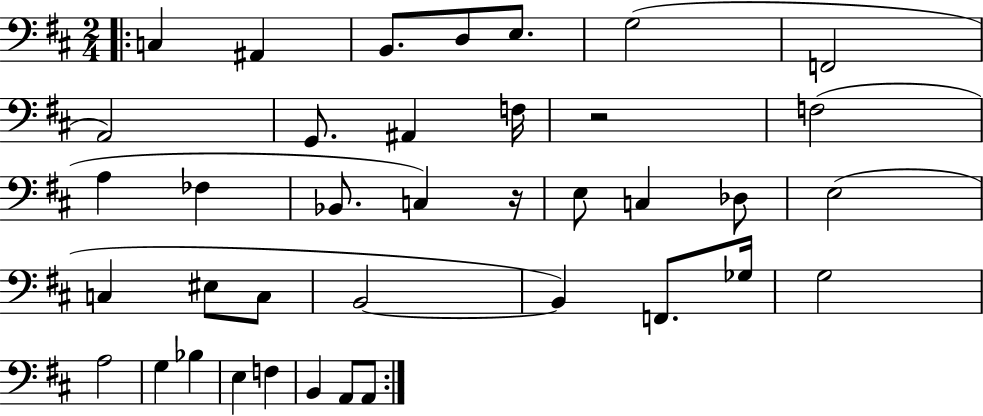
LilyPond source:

{
  \clef bass
  \numericTimeSignature
  \time 2/4
  \key d \major
  \repeat volta 2 { \bar ".|:" c4 ais,4 | b,8. d8 e8. | g2( | f,2 | \break a,2) | g,8. ais,4 f16 | r2 | f2( | \break a4 fes4 | bes,8. c4) r16 | e8 c4 des8 | e2( | \break c4 eis8 c8 | b,2~ | b,4) f,8. ges16 | g2 | \break a2 | g4 bes4 | e4 f4 | b,4 a,8 a,8 | \break }
}